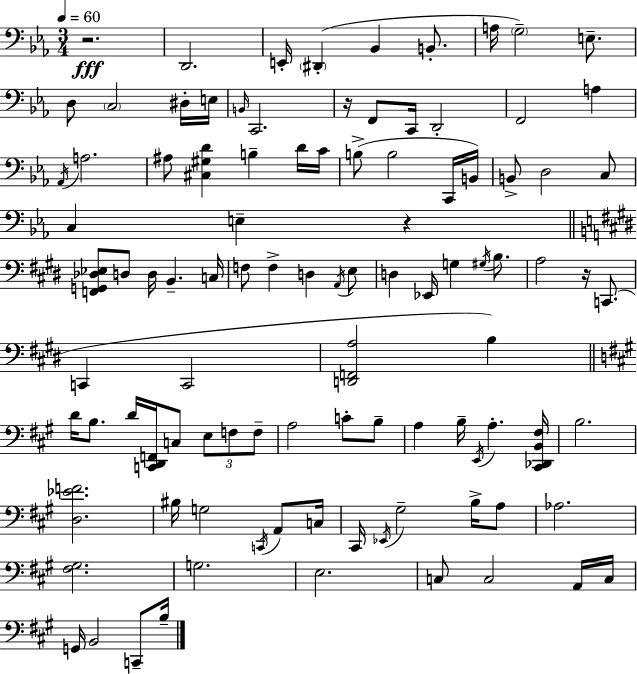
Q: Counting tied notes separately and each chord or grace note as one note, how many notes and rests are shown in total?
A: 100